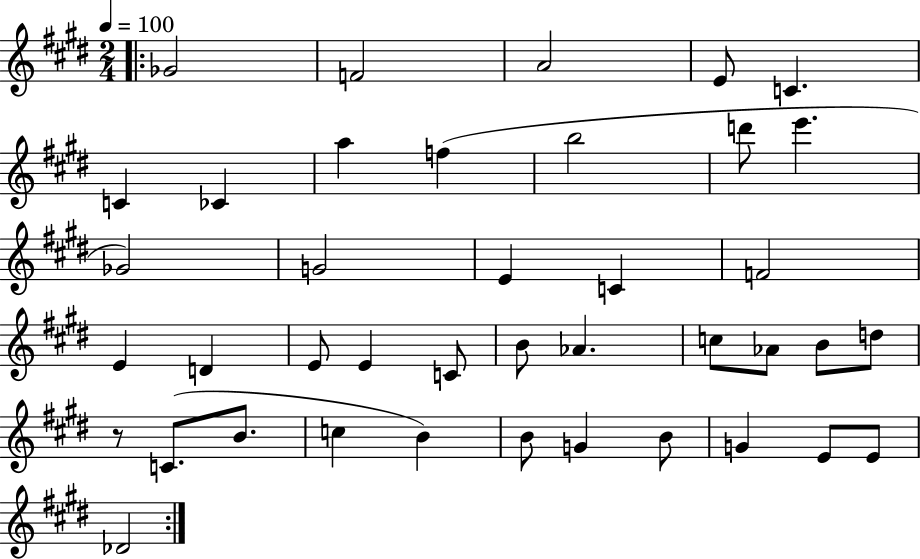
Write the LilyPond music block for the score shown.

{
  \clef treble
  \numericTimeSignature
  \time 2/4
  \key e \major
  \tempo 4 = 100
  \repeat volta 2 { \bar ".|:" ges'2 | f'2 | a'2 | e'8 c'4. | \break c'4 ces'4 | a''4 f''4( | b''2 | d'''8 e'''4. | \break ges'2) | g'2 | e'4 c'4 | f'2 | \break e'4 d'4 | e'8 e'4 c'8 | b'8 aes'4. | c''8 aes'8 b'8 d''8 | \break r8 c'8.( b'8. | c''4 b'4) | b'8 g'4 b'8 | g'4 e'8 e'8 | \break des'2 | }
}